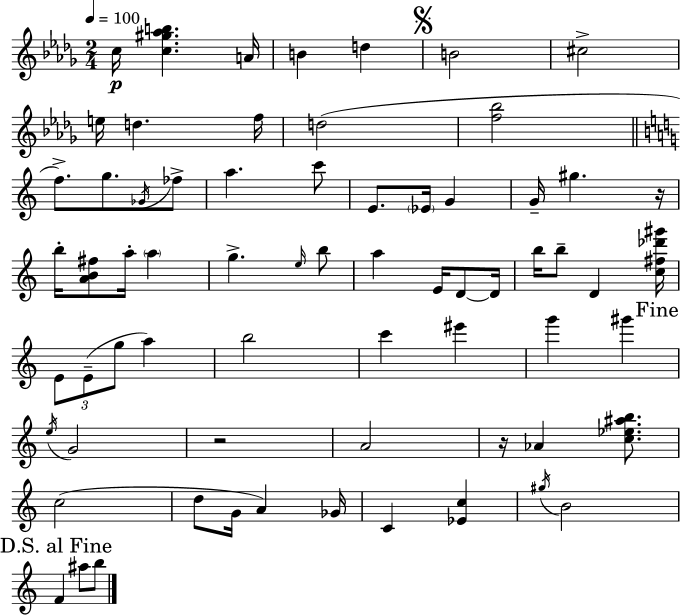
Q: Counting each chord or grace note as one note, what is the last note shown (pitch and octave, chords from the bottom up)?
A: B5